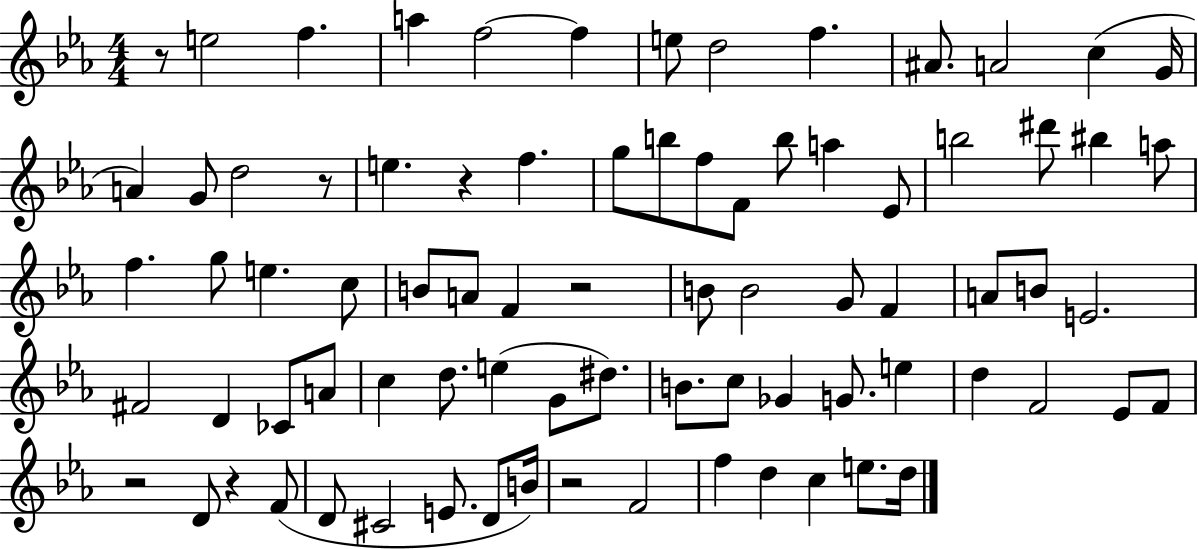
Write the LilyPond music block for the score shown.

{
  \clef treble
  \numericTimeSignature
  \time 4/4
  \key ees \major
  r8 e''2 f''4. | a''4 f''2~ f''4 | e''8 d''2 f''4. | ais'8. a'2 c''4( g'16 | \break a'4) g'8 d''2 r8 | e''4. r4 f''4. | g''8 b''8 f''8 f'8 b''8 a''4 ees'8 | b''2 dis'''8 bis''4 a''8 | \break f''4. g''8 e''4. c''8 | b'8 a'8 f'4 r2 | b'8 b'2 g'8 f'4 | a'8 b'8 e'2. | \break fis'2 d'4 ces'8 a'8 | c''4 d''8. e''4( g'8 dis''8.) | b'8. c''8 ges'4 g'8. e''4 | d''4 f'2 ees'8 f'8 | \break r2 d'8 r4 f'8( | d'8 cis'2 e'8. d'8 b'16) | r2 f'2 | f''4 d''4 c''4 e''8. d''16 | \break \bar "|."
}